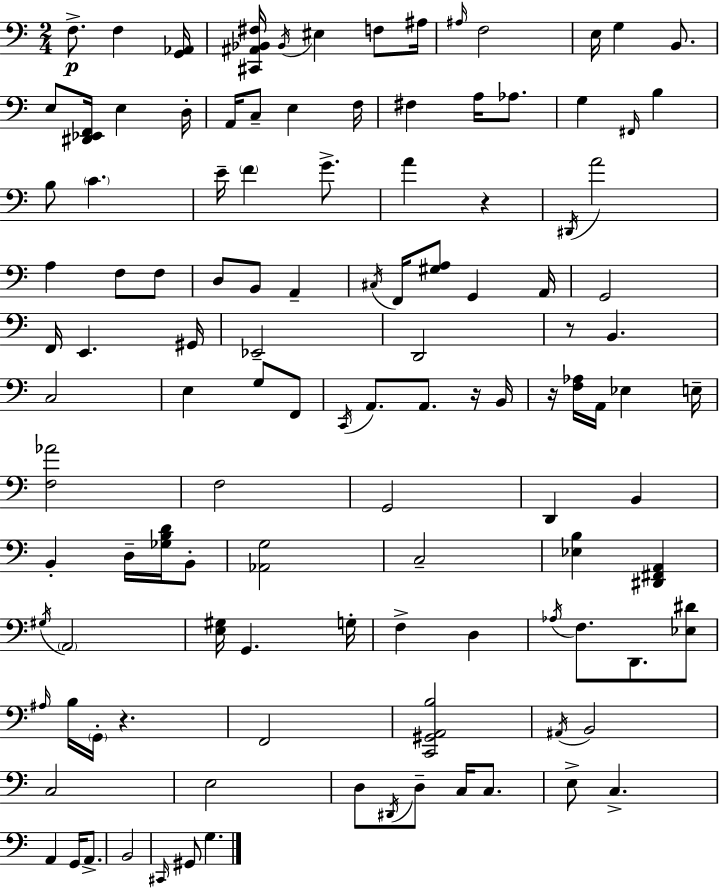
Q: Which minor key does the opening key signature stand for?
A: A minor